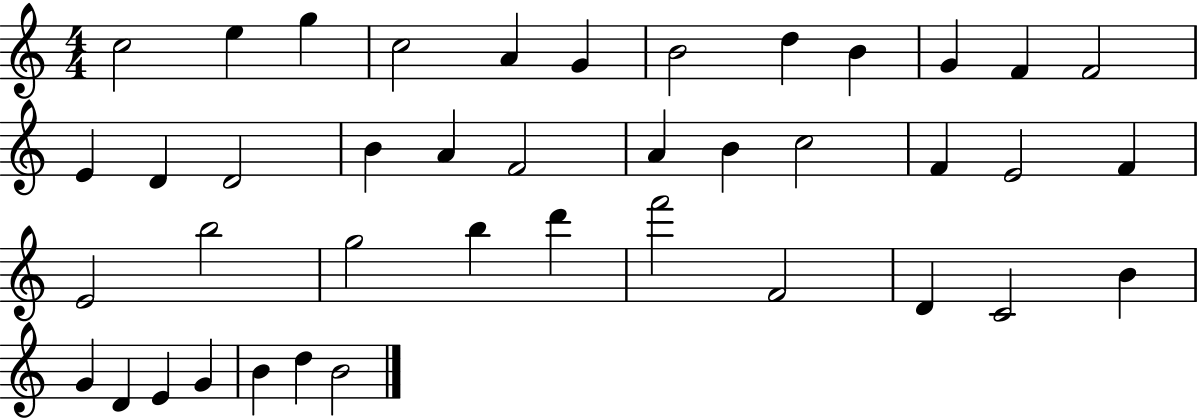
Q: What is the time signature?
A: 4/4